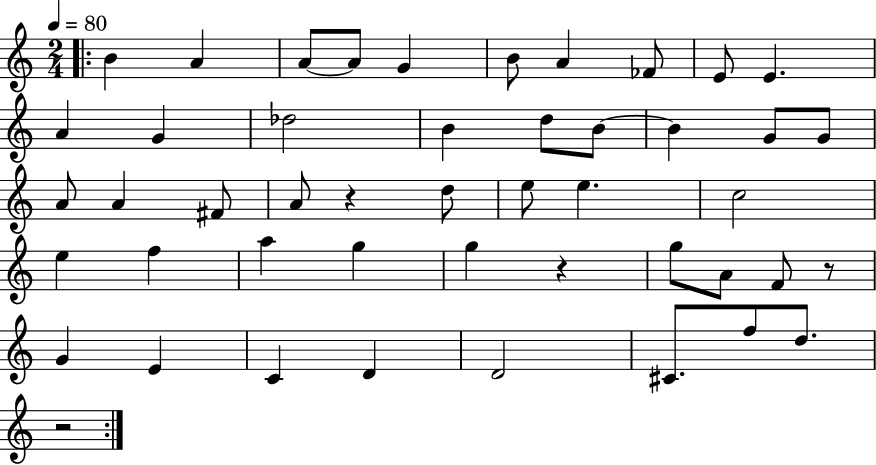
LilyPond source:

{
  \clef treble
  \numericTimeSignature
  \time 2/4
  \key c \major
  \tempo 4 = 80
  \repeat volta 2 { \bar ".|:" b'4 a'4 | a'8~ a'8 g'4 | b'8 a'4 fes'8 | e'8 e'4. | \break a'4 g'4 | des''2 | b'4 d''8 b'8~ | b'4 g'8 g'8 | \break a'8 a'4 fis'8 | a'8 r4 d''8 | e''8 e''4. | c''2 | \break e''4 f''4 | a''4 g''4 | g''4 r4 | g''8 a'8 f'8 r8 | \break g'4 e'4 | c'4 d'4 | d'2 | cis'8. f''8 d''8. | \break r2 | }
}